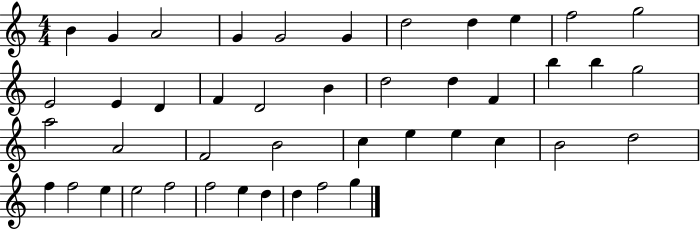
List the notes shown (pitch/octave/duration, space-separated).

B4/q G4/q A4/h G4/q G4/h G4/q D5/h D5/q E5/q F5/h G5/h E4/h E4/q D4/q F4/q D4/h B4/q D5/h D5/q F4/q B5/q B5/q G5/h A5/h A4/h F4/h B4/h C5/q E5/q E5/q C5/q B4/h D5/h F5/q F5/h E5/q E5/h F5/h F5/h E5/q D5/q D5/q F5/h G5/q